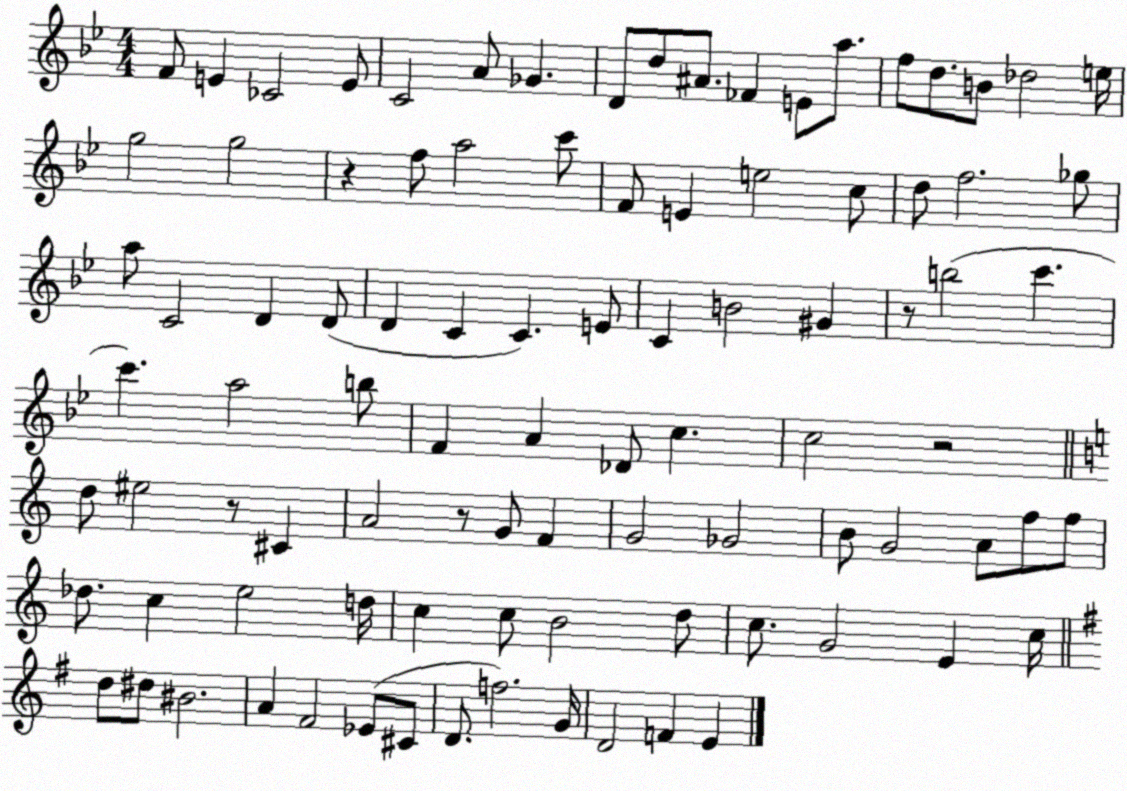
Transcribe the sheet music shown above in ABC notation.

X:1
T:
M:4/4
L:1/8
K:Bb
F =E2 _C4 =E | C4 A _G3 | D d ^A3/2 _F2 =E =a3/2 | f d3/2 =B _d4 =e/2 |
g4 g4 | z2 f a4 c' | F =E2 =e4 c | d f6 _g |
a C4 D2 (D | D2 C2 C3) =E | C2 =B4 ^G2 | z (=b4 c'3 |
c'3) a4 =b | F2 A2 _D c3 | c4 z4 ||
K:C
d ^e4 z ^C2 | A4 z G F2 | G4 _G4 | B G4 A f f |
_d3/2 c2 e4 =d/2 | c2 c B4 d | c3/2 G4 E2 c/2 ||
K:G
d ^d ^B6 | A2 F4 (_E ^C | D3/2 =f6) G/2 | D4 =F2 E2 |]